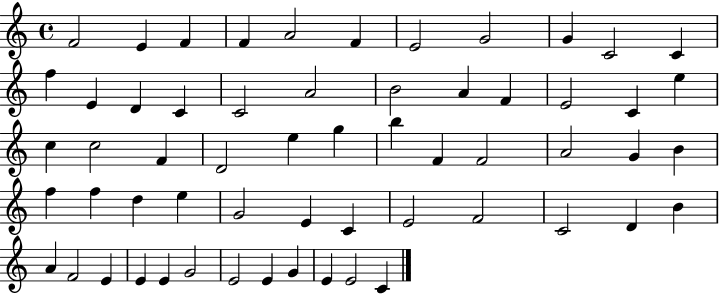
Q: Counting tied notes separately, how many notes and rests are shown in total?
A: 59